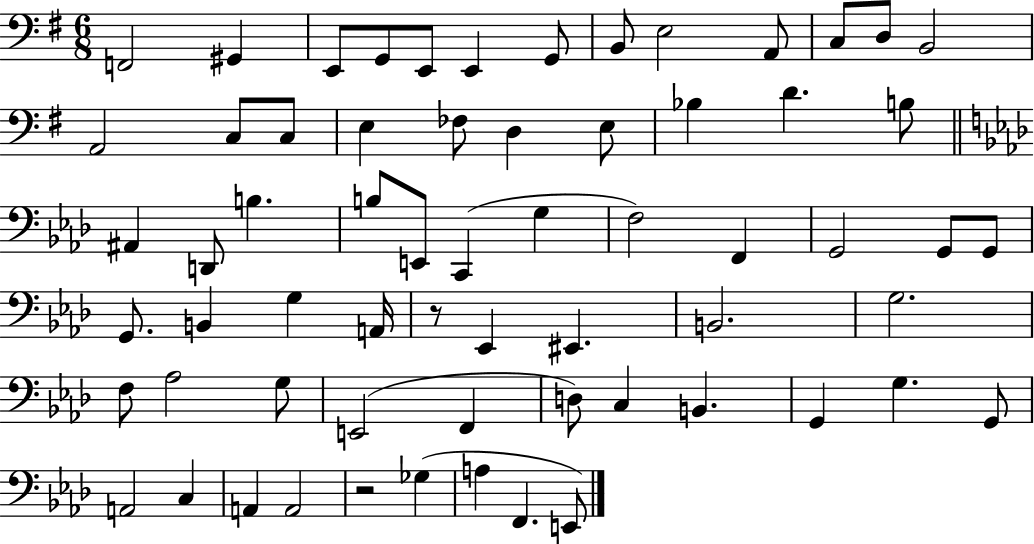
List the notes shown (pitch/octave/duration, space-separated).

F2/h G#2/q E2/e G2/e E2/e E2/q G2/e B2/e E3/h A2/e C3/e D3/e B2/h A2/h C3/e C3/e E3/q Fb3/e D3/q E3/e Bb3/q D4/q. B3/e A#2/q D2/e B3/q. B3/e E2/e C2/q G3/q F3/h F2/q G2/h G2/e G2/e G2/e. B2/q G3/q A2/s R/e Eb2/q E#2/q. B2/h. G3/h. F3/e Ab3/h G3/e E2/h F2/q D3/e C3/q B2/q. G2/q G3/q. G2/e A2/h C3/q A2/q A2/h R/h Gb3/q A3/q F2/q. E2/e